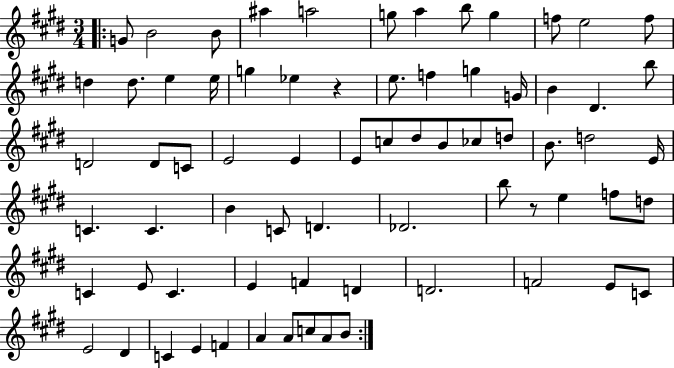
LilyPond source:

{
  \clef treble
  \numericTimeSignature
  \time 3/4
  \key e \major
  \repeat volta 2 { \bar ".|:" g'8 b'2 b'8 | ais''4 a''2 | g''8 a''4 b''8 g''4 | f''8 e''2 f''8 | \break d''4 d''8. e''4 e''16 | g''4 ees''4 r4 | e''8. f''4 g''4 g'16 | b'4 dis'4. b''8 | \break d'2 d'8 c'8 | e'2 e'4 | e'8 c''8 dis''8 b'8 ces''8 d''8 | b'8. d''2 e'16 | \break c'4. c'4. | b'4 c'8 d'4. | des'2. | b''8 r8 e''4 f''8 d''8 | \break c'4 e'8 c'4. | e'4 f'4 d'4 | d'2. | f'2 e'8 c'8 | \break e'2 dis'4 | c'4 e'4 f'4 | a'4 a'8 c''8 a'8 b'8 | }
}